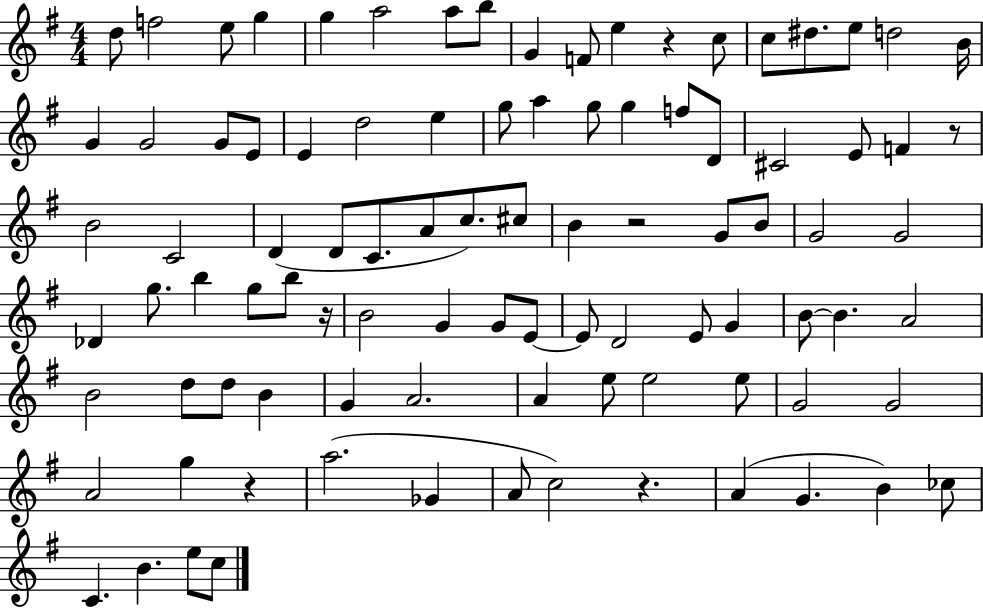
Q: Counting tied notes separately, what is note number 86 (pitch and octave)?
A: B4